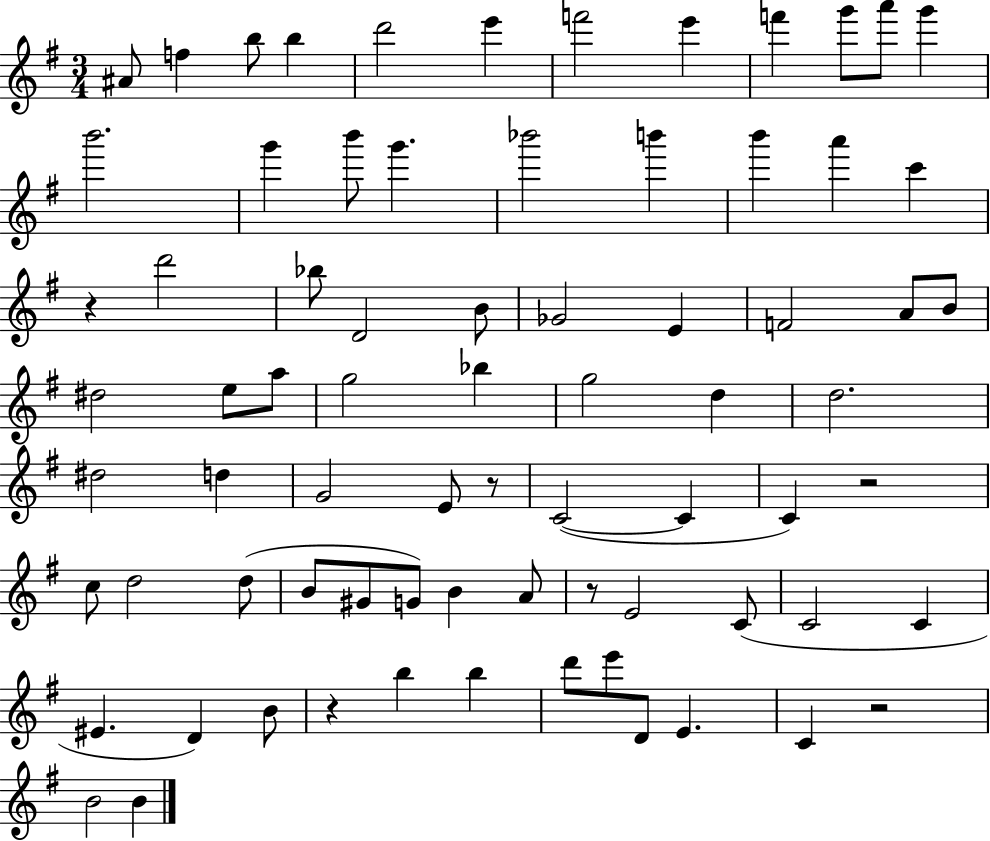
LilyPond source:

{
  \clef treble
  \numericTimeSignature
  \time 3/4
  \key g \major
  ais'8 f''4 b''8 b''4 | d'''2 e'''4 | f'''2 e'''4 | f'''4 g'''8 a'''8 g'''4 | \break b'''2. | g'''4 b'''8 g'''4. | bes'''2 b'''4 | b'''4 a'''4 c'''4 | \break r4 d'''2 | bes''8 d'2 b'8 | ges'2 e'4 | f'2 a'8 b'8 | \break dis''2 e''8 a''8 | g''2 bes''4 | g''2 d''4 | d''2. | \break dis''2 d''4 | g'2 e'8 r8 | c'2~( c'4 | c'4) r2 | \break c''8 d''2 d''8( | b'8 gis'8 g'8) b'4 a'8 | r8 e'2 c'8( | c'2 c'4 | \break eis'4. d'4) b'8 | r4 b''4 b''4 | d'''8 e'''8 d'8 e'4. | c'4 r2 | \break b'2 b'4 | \bar "|."
}